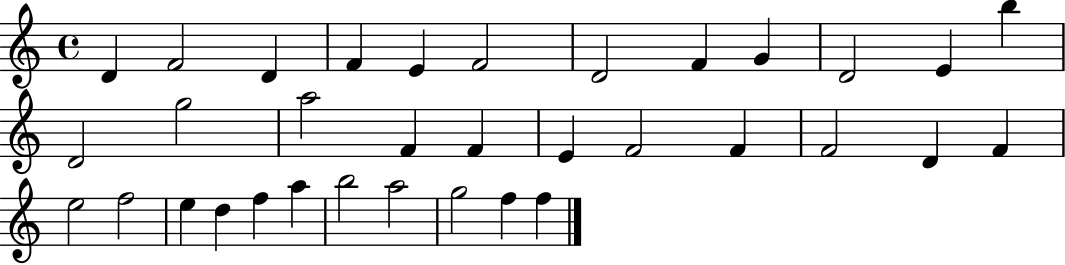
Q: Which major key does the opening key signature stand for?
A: C major